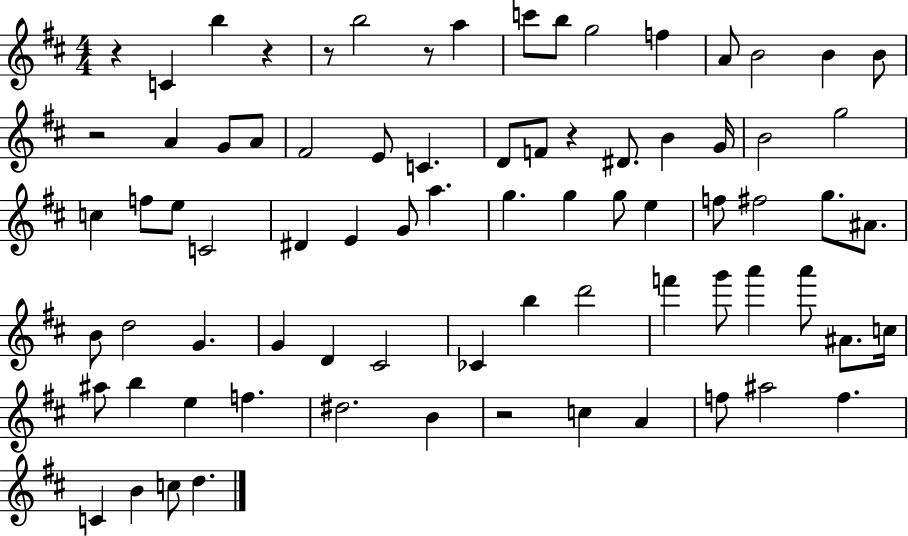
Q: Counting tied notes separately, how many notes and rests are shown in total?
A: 78